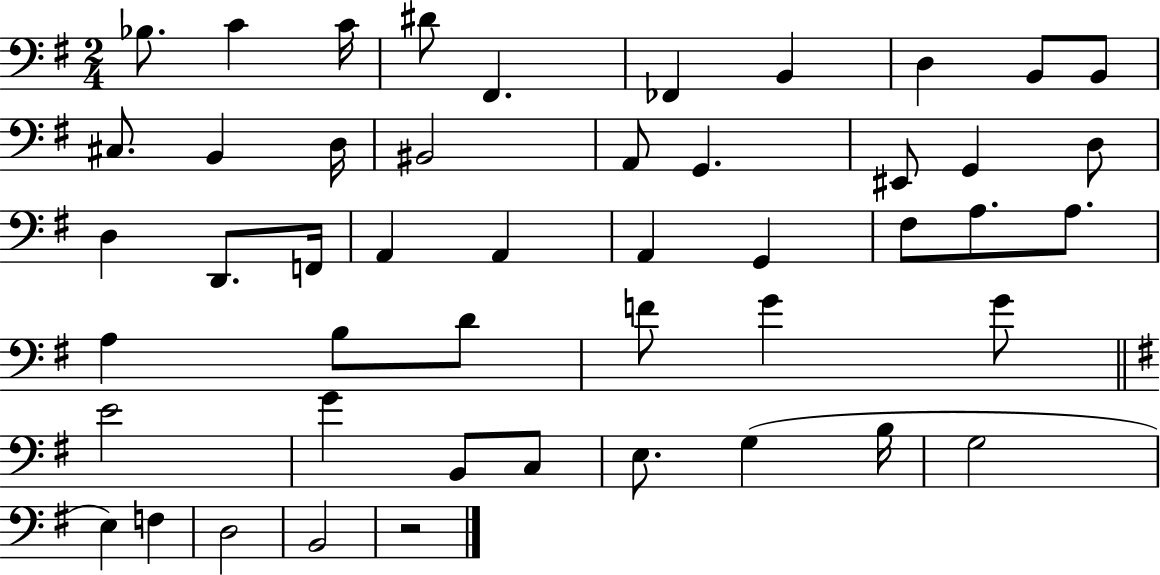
Bb3/e. C4/q C4/s D#4/e F#2/q. Fb2/q B2/q D3/q B2/e B2/e C#3/e. B2/q D3/s B#2/h A2/e G2/q. E#2/e G2/q D3/e D3/q D2/e. F2/s A2/q A2/q A2/q G2/q F#3/e A3/e. A3/e. A3/q B3/e D4/e F4/e G4/q G4/e E4/h G4/q B2/e C3/e E3/e. G3/q B3/s G3/h E3/q F3/q D3/h B2/h R/h